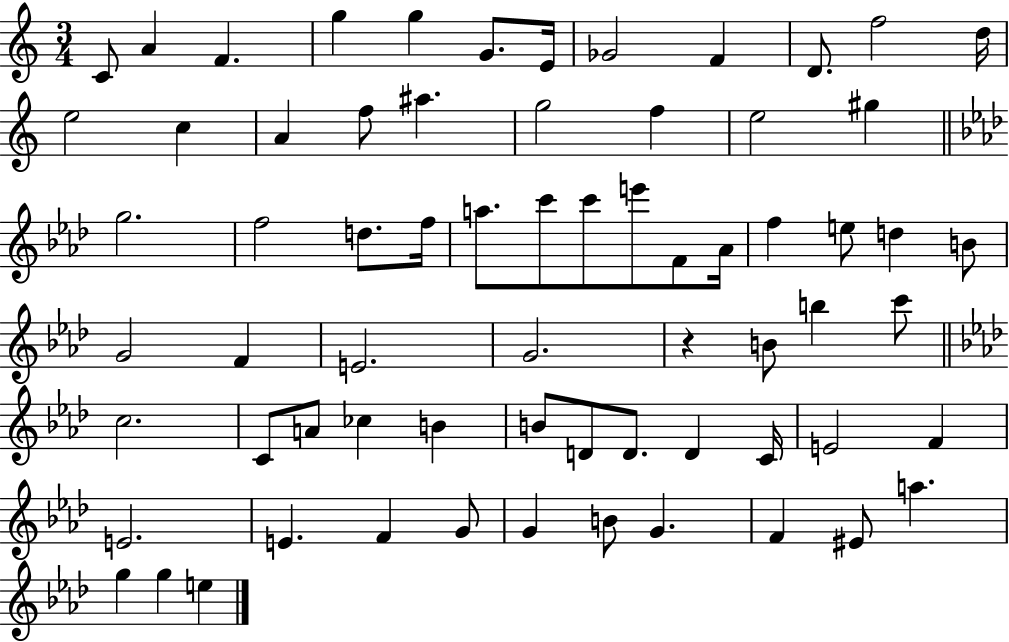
{
  \clef treble
  \numericTimeSignature
  \time 3/4
  \key c \major
  c'8 a'4 f'4. | g''4 g''4 g'8. e'16 | ges'2 f'4 | d'8. f''2 d''16 | \break e''2 c''4 | a'4 f''8 ais''4. | g''2 f''4 | e''2 gis''4 | \break \bar "||" \break \key aes \major g''2. | f''2 d''8. f''16 | a''8. c'''8 c'''8 e'''8 f'8 aes'16 | f''4 e''8 d''4 b'8 | \break g'2 f'4 | e'2. | g'2. | r4 b'8 b''4 c'''8 | \break \bar "||" \break \key f \minor c''2. | c'8 a'8 ces''4 b'4 | b'8 d'8 d'8. d'4 c'16 | e'2 f'4 | \break e'2. | e'4. f'4 g'8 | g'4 b'8 g'4. | f'4 eis'8 a''4. | \break g''4 g''4 e''4 | \bar "|."
}